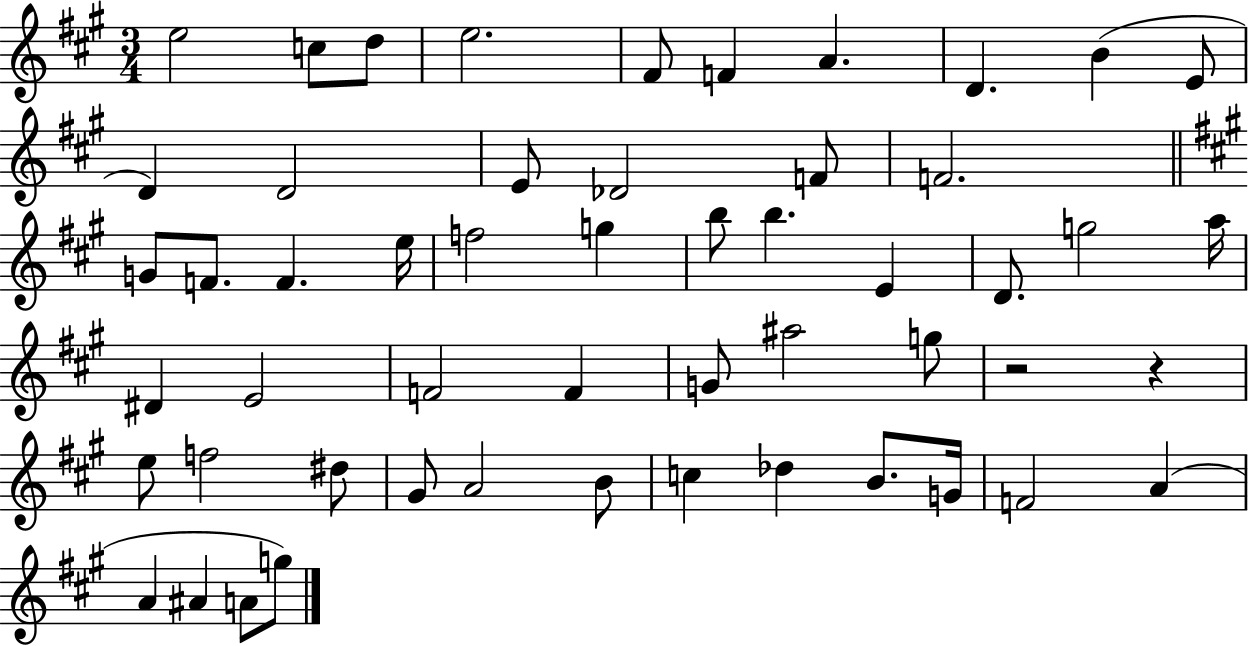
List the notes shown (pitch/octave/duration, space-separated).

E5/h C5/e D5/e E5/h. F#4/e F4/q A4/q. D4/q. B4/q E4/e D4/q D4/h E4/e Db4/h F4/e F4/h. G4/e F4/e. F4/q. E5/s F5/h G5/q B5/e B5/q. E4/q D4/e. G5/h A5/s D#4/q E4/h F4/h F4/q G4/e A#5/h G5/e R/h R/q E5/e F5/h D#5/e G#4/e A4/h B4/e C5/q Db5/q B4/e. G4/s F4/h A4/q A4/q A#4/q A4/e G5/e